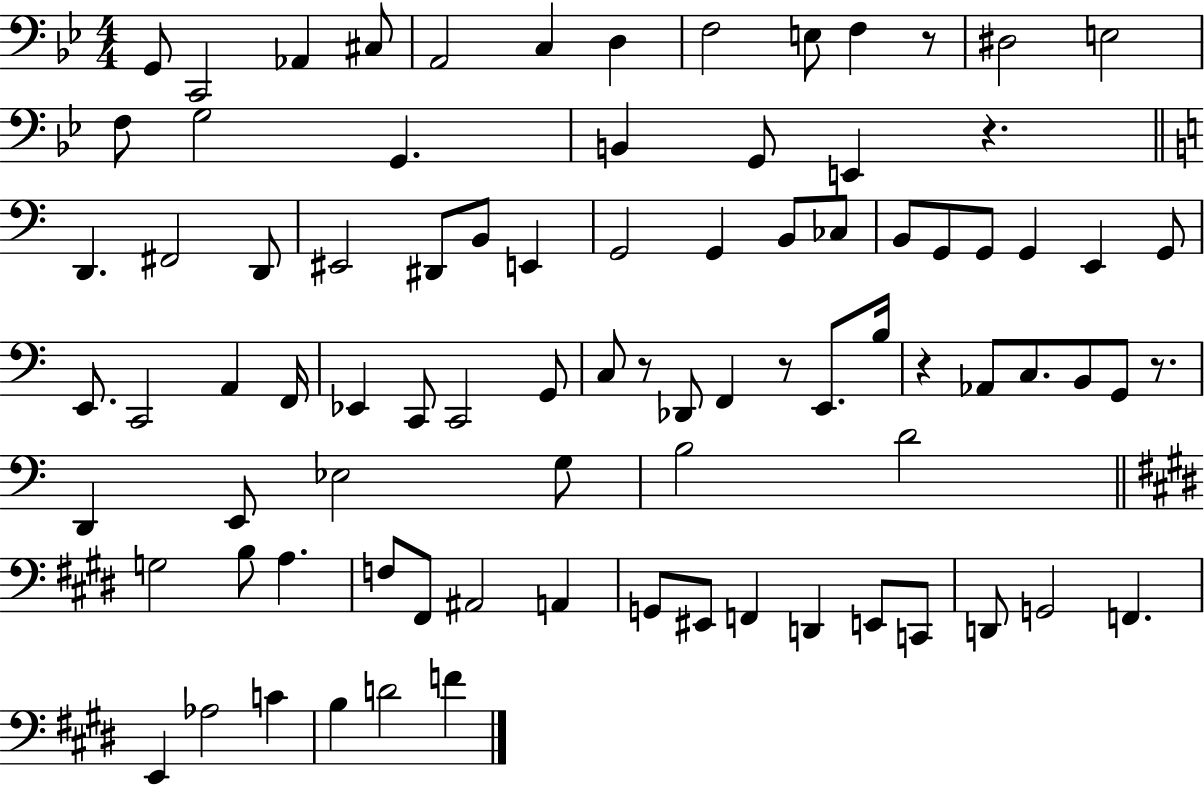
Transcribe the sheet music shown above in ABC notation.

X:1
T:
M:4/4
L:1/8
K:Bb clef=bass
G,, C,,4 _A,,2 ^C, | A,,4 C,2 D,2 | F,4 =E, F,2 z | ^D,4 =E,4 |
F, G,4 G,,3 | =B,,2 G,, =E,,2 z3 ||
K:C clef=bass
D,,3 ^F,,4 D,, | ^E,,4 ^D,, B,, =E,,2 | G,,4 G,,2 B,, _C, | B,, G,, G,, G,,2 E,,2 G,, |
E,,3/2 C,,4 A,,2 F,,/2 | _E,,2 C,, C,,4 G,, | C, z _D,, F,,2 z E,,3/2 B,/2 | z2 _A,, C,3/2 B,, G,, z3/2 |
D,,2 E,, _E,4 G, | B,4 D4 ||
K:E clef=bass
=G,4 B, A,3 | =F, ^F,, ^A,,4 =A,,2 | =G,, ^E,, =F,,2 =D,,2 =E,, =C,, | =D,, =G,,4 =F,,3 |
E,,2 _A,4 =C2 | B,2 =D4 =F2 |]